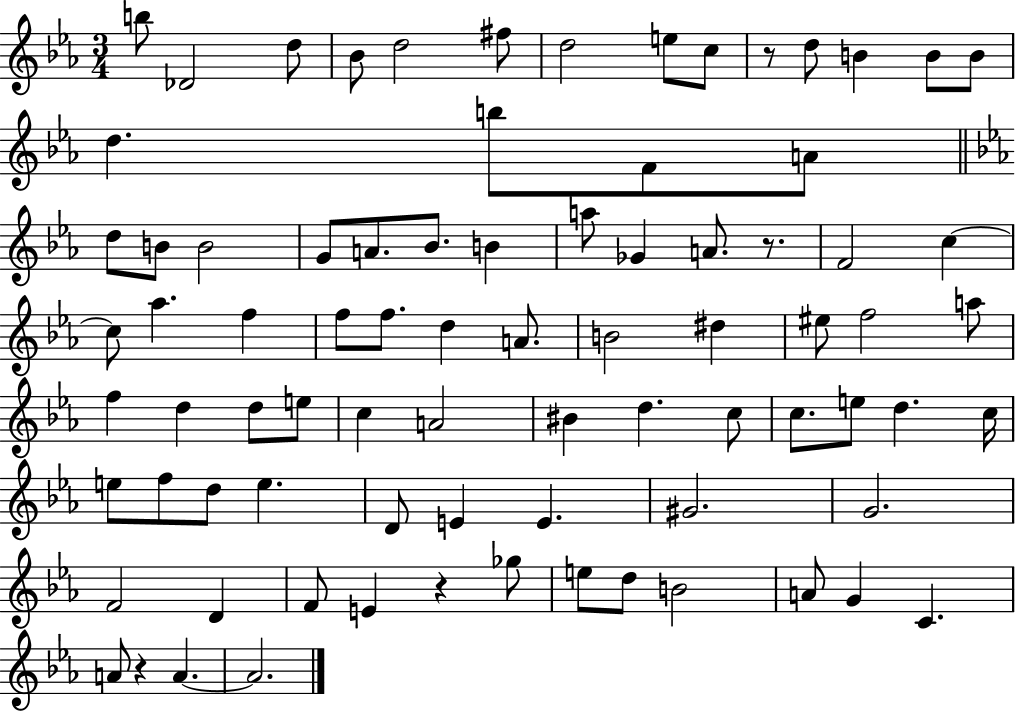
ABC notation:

X:1
T:
M:3/4
L:1/8
K:Eb
=b _D4 =d | B d4 ^f | d4 =e c | z d =B2 =B =B |
d3 =b F =A ||
K:Cm
d =B =B4 | G =A3/2 B3/2 =B2 | =a _G2 =A3/2 z3/2 | F4 c2- |
c a3 f2 | f f3/2 d2 =A3/2 | =B4 ^d2 | ^e f4 =a |
f2 d2 d =e | c2 =A4 | ^B2 d3 c | c3/2 =e d3 c/2 |
=e f d =e3 | D =E2 =E3 | ^G6 | G6 |
F4 D2 | F =E2 z2 _g | =e d =B4 | =A G2 C3 |
=A z2 =A3- | =A6 |]